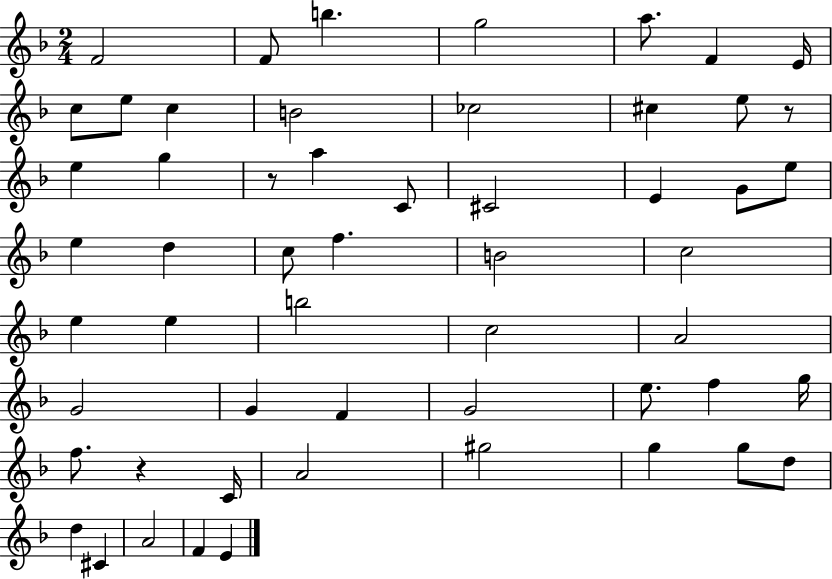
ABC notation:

X:1
T:
M:2/4
L:1/8
K:F
F4 | F =b3 | g4 | a3/2 F2 E/2 |
c e c2 | =B4 | _c4 | ^c2 e z |
e2 g2 | z a2 C | ^C4 | E2 G e |
e2 d2 | c f3 | =B4 | c4 |
e2 e2 | =b4 | c4 | A4 |
G4 | G2 F2 | G4 | e3/2 f2 g/2 |
f3/2 z2 C/2 | A4 | ^g4 | g2 g d |
d2 ^C2 | A4 | F2 E2 |]